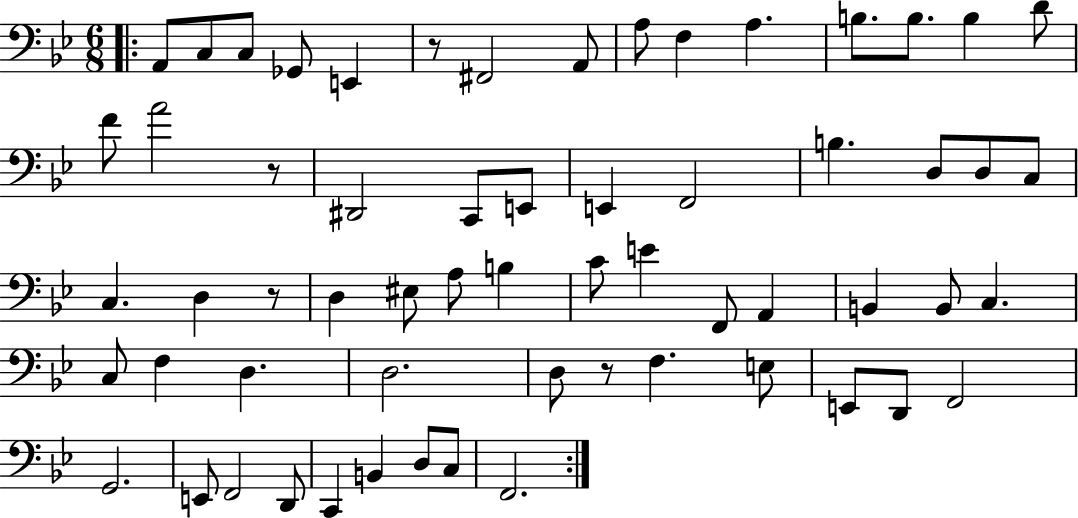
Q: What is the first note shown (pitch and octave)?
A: A2